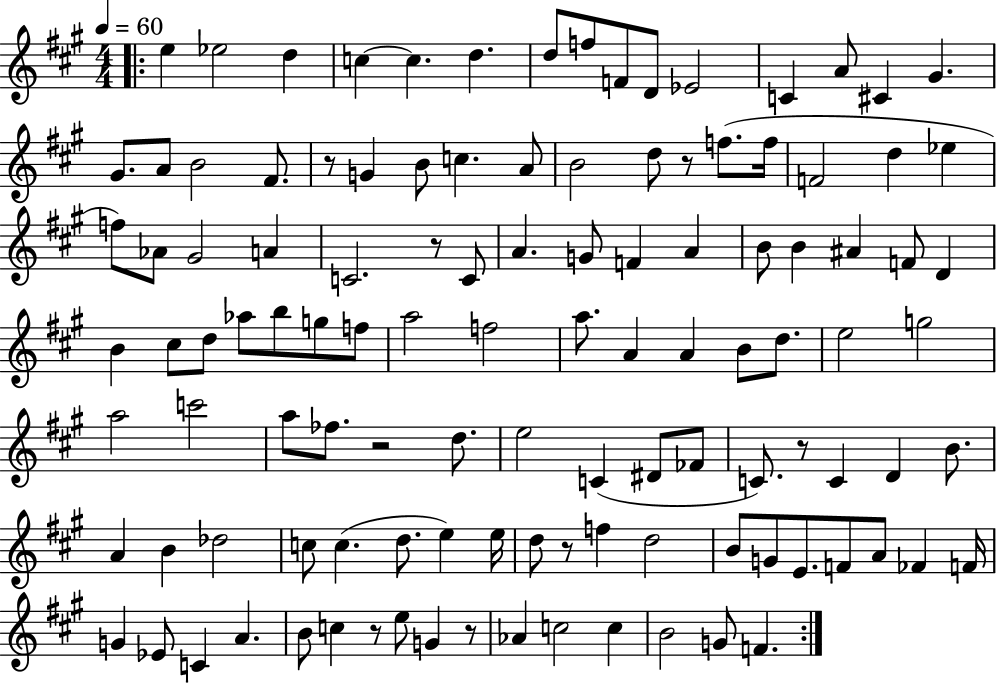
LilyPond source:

{
  \clef treble
  \numericTimeSignature
  \time 4/4
  \key a \major
  \tempo 4 = 60
  \repeat volta 2 { \bar ".|:" e''4 ees''2 d''4 | c''4~ c''4. d''4. | d''8 f''8 f'8 d'8 ees'2 | c'4 a'8 cis'4 gis'4. | \break gis'8. a'8 b'2 fis'8. | r8 g'4 b'8 c''4. a'8 | b'2 d''8 r8 f''8.( f''16 | f'2 d''4 ees''4 | \break f''8) aes'8 gis'2 a'4 | c'2. r8 c'8 | a'4. g'8 f'4 a'4 | b'8 b'4 ais'4 f'8 d'4 | \break b'4 cis''8 d''8 aes''8 b''8 g''8 f''8 | a''2 f''2 | a''8. a'4 a'4 b'8 d''8. | e''2 g''2 | \break a''2 c'''2 | a''8 fes''8. r2 d''8. | e''2 c'4( dis'8 fes'8 | c'8.) r8 c'4 d'4 b'8. | \break a'4 b'4 des''2 | c''8 c''4.( d''8. e''4) e''16 | d''8 r8 f''4 d''2 | b'8 g'8 e'8. f'8 a'8 fes'4 f'16 | \break g'4 ees'8 c'4 a'4. | b'8 c''4 r8 e''8 g'4 r8 | aes'4 c''2 c''4 | b'2 g'8 f'4. | \break }
}